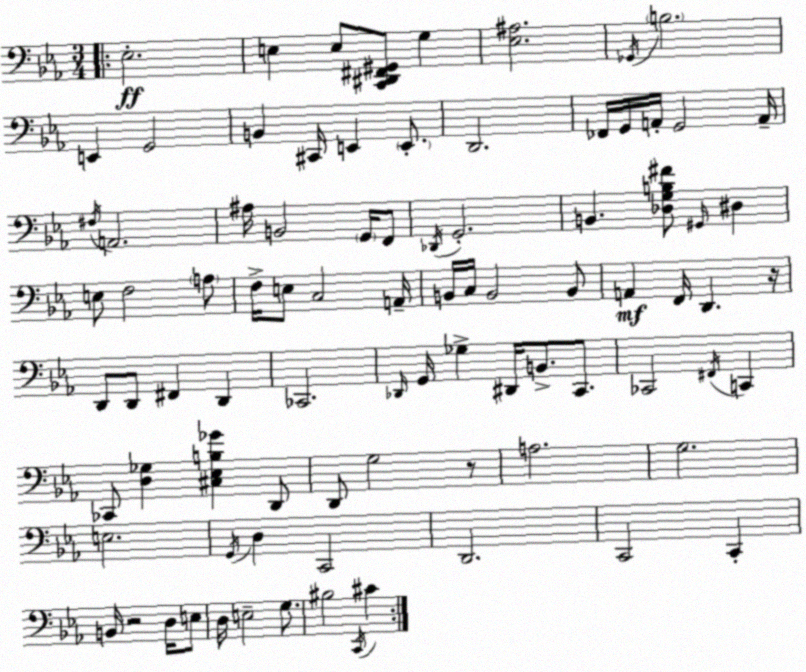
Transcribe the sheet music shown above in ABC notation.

X:1
T:
M:3/4
L:1/8
K:Cm clef=bass
|: !ff!.E,6 | =E,2 =E, [C,,^D,,^F,,^G,,] =G,2 | [E,^A,]6 | {/_G,,/2} =B,6 |
=E,,2 G,,4 | =B,,2 ^C,,/2 =E,,2 .=E,,3/2 | D,,6 | _F,,/2 G,,/2 .=A,,/2 G,,4 !tenuto!=A,,/2 |
{/^F,/2} =A,,6 | ^A,/2 =B,,4 G,,/2 F,, | {/_D,,/2} .G,,6 | =B,,3 [_D,G,=B,^F] {^G,,/2} ^D,2 |
=E, F,4 =A, | !accent!F,/2 =E, C,4 !tenuto!=A,,/2 | =B,,/2 C,/2 =B,,4 =B,, | !mf!=A,,2 F,,/2 D,,3 z/2 |
D,, D,, ^F,,2 D,,2 | _C,,6 | {_D,,/2} G,,/2 !accent!_G,2 ^D,,/2 !accent!=B,,3/2 C,,3/2 | _C,,4 {/^F,,/2} =C,,2 |
_C,, [D,_G,]2 [^C,E,=B,_G]2 D,, | D,, G,4 z | =A,6 | G,6 |
=E,6 | {/G,,/2} D,2 C,,4 | D,,6 | C,,4 .C,,2 |
=B,,/2 z4 D,/2 =E, | D,/2 !tenuto!=E,4 G,3/2 | ^B,4 {/C,,/2} ^C2 :|